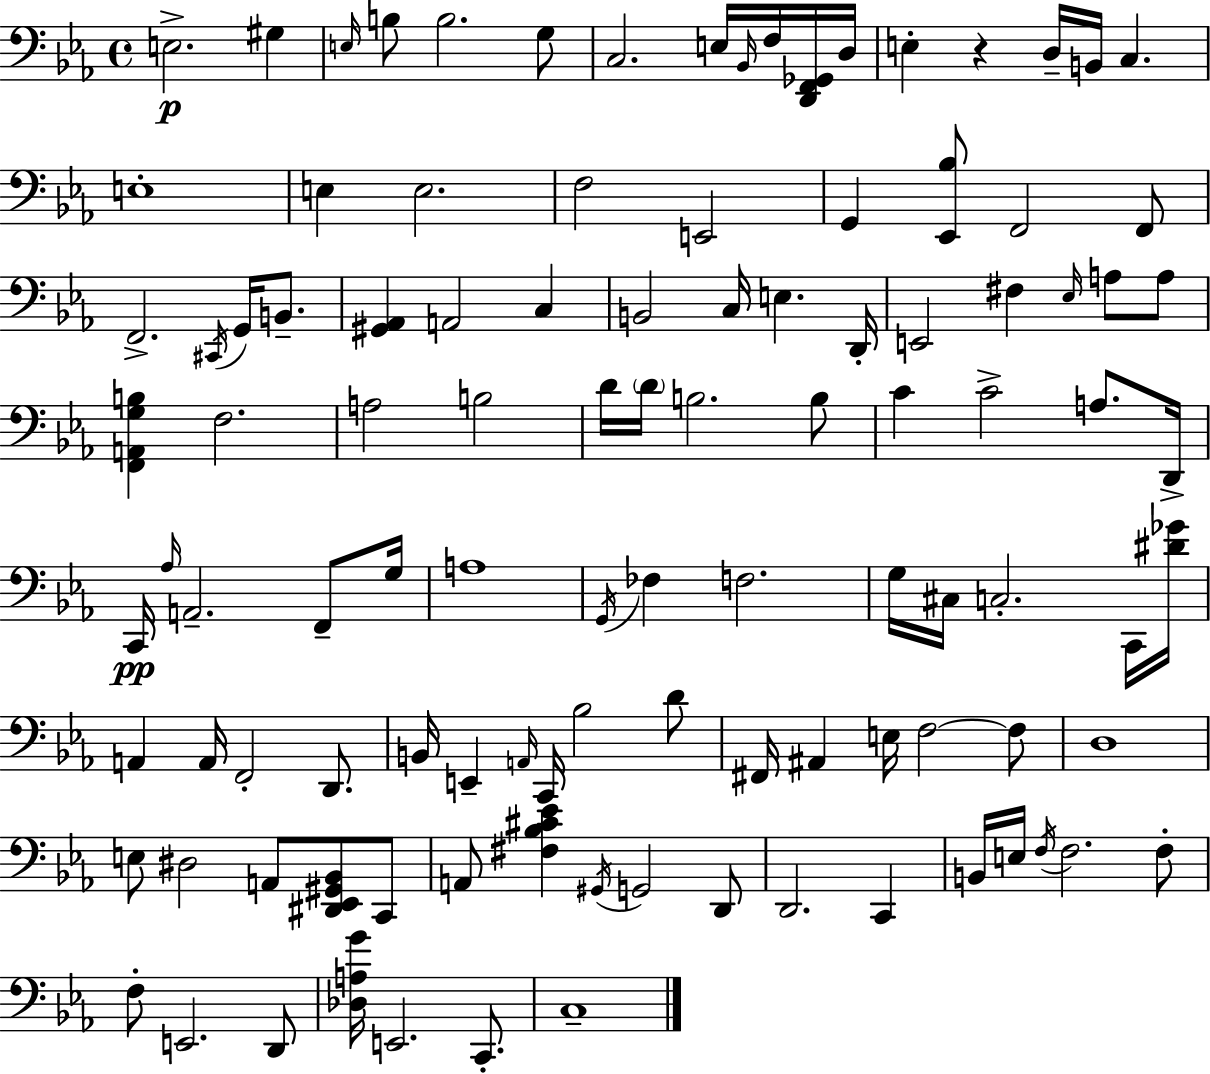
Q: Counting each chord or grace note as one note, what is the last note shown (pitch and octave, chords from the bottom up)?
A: C3